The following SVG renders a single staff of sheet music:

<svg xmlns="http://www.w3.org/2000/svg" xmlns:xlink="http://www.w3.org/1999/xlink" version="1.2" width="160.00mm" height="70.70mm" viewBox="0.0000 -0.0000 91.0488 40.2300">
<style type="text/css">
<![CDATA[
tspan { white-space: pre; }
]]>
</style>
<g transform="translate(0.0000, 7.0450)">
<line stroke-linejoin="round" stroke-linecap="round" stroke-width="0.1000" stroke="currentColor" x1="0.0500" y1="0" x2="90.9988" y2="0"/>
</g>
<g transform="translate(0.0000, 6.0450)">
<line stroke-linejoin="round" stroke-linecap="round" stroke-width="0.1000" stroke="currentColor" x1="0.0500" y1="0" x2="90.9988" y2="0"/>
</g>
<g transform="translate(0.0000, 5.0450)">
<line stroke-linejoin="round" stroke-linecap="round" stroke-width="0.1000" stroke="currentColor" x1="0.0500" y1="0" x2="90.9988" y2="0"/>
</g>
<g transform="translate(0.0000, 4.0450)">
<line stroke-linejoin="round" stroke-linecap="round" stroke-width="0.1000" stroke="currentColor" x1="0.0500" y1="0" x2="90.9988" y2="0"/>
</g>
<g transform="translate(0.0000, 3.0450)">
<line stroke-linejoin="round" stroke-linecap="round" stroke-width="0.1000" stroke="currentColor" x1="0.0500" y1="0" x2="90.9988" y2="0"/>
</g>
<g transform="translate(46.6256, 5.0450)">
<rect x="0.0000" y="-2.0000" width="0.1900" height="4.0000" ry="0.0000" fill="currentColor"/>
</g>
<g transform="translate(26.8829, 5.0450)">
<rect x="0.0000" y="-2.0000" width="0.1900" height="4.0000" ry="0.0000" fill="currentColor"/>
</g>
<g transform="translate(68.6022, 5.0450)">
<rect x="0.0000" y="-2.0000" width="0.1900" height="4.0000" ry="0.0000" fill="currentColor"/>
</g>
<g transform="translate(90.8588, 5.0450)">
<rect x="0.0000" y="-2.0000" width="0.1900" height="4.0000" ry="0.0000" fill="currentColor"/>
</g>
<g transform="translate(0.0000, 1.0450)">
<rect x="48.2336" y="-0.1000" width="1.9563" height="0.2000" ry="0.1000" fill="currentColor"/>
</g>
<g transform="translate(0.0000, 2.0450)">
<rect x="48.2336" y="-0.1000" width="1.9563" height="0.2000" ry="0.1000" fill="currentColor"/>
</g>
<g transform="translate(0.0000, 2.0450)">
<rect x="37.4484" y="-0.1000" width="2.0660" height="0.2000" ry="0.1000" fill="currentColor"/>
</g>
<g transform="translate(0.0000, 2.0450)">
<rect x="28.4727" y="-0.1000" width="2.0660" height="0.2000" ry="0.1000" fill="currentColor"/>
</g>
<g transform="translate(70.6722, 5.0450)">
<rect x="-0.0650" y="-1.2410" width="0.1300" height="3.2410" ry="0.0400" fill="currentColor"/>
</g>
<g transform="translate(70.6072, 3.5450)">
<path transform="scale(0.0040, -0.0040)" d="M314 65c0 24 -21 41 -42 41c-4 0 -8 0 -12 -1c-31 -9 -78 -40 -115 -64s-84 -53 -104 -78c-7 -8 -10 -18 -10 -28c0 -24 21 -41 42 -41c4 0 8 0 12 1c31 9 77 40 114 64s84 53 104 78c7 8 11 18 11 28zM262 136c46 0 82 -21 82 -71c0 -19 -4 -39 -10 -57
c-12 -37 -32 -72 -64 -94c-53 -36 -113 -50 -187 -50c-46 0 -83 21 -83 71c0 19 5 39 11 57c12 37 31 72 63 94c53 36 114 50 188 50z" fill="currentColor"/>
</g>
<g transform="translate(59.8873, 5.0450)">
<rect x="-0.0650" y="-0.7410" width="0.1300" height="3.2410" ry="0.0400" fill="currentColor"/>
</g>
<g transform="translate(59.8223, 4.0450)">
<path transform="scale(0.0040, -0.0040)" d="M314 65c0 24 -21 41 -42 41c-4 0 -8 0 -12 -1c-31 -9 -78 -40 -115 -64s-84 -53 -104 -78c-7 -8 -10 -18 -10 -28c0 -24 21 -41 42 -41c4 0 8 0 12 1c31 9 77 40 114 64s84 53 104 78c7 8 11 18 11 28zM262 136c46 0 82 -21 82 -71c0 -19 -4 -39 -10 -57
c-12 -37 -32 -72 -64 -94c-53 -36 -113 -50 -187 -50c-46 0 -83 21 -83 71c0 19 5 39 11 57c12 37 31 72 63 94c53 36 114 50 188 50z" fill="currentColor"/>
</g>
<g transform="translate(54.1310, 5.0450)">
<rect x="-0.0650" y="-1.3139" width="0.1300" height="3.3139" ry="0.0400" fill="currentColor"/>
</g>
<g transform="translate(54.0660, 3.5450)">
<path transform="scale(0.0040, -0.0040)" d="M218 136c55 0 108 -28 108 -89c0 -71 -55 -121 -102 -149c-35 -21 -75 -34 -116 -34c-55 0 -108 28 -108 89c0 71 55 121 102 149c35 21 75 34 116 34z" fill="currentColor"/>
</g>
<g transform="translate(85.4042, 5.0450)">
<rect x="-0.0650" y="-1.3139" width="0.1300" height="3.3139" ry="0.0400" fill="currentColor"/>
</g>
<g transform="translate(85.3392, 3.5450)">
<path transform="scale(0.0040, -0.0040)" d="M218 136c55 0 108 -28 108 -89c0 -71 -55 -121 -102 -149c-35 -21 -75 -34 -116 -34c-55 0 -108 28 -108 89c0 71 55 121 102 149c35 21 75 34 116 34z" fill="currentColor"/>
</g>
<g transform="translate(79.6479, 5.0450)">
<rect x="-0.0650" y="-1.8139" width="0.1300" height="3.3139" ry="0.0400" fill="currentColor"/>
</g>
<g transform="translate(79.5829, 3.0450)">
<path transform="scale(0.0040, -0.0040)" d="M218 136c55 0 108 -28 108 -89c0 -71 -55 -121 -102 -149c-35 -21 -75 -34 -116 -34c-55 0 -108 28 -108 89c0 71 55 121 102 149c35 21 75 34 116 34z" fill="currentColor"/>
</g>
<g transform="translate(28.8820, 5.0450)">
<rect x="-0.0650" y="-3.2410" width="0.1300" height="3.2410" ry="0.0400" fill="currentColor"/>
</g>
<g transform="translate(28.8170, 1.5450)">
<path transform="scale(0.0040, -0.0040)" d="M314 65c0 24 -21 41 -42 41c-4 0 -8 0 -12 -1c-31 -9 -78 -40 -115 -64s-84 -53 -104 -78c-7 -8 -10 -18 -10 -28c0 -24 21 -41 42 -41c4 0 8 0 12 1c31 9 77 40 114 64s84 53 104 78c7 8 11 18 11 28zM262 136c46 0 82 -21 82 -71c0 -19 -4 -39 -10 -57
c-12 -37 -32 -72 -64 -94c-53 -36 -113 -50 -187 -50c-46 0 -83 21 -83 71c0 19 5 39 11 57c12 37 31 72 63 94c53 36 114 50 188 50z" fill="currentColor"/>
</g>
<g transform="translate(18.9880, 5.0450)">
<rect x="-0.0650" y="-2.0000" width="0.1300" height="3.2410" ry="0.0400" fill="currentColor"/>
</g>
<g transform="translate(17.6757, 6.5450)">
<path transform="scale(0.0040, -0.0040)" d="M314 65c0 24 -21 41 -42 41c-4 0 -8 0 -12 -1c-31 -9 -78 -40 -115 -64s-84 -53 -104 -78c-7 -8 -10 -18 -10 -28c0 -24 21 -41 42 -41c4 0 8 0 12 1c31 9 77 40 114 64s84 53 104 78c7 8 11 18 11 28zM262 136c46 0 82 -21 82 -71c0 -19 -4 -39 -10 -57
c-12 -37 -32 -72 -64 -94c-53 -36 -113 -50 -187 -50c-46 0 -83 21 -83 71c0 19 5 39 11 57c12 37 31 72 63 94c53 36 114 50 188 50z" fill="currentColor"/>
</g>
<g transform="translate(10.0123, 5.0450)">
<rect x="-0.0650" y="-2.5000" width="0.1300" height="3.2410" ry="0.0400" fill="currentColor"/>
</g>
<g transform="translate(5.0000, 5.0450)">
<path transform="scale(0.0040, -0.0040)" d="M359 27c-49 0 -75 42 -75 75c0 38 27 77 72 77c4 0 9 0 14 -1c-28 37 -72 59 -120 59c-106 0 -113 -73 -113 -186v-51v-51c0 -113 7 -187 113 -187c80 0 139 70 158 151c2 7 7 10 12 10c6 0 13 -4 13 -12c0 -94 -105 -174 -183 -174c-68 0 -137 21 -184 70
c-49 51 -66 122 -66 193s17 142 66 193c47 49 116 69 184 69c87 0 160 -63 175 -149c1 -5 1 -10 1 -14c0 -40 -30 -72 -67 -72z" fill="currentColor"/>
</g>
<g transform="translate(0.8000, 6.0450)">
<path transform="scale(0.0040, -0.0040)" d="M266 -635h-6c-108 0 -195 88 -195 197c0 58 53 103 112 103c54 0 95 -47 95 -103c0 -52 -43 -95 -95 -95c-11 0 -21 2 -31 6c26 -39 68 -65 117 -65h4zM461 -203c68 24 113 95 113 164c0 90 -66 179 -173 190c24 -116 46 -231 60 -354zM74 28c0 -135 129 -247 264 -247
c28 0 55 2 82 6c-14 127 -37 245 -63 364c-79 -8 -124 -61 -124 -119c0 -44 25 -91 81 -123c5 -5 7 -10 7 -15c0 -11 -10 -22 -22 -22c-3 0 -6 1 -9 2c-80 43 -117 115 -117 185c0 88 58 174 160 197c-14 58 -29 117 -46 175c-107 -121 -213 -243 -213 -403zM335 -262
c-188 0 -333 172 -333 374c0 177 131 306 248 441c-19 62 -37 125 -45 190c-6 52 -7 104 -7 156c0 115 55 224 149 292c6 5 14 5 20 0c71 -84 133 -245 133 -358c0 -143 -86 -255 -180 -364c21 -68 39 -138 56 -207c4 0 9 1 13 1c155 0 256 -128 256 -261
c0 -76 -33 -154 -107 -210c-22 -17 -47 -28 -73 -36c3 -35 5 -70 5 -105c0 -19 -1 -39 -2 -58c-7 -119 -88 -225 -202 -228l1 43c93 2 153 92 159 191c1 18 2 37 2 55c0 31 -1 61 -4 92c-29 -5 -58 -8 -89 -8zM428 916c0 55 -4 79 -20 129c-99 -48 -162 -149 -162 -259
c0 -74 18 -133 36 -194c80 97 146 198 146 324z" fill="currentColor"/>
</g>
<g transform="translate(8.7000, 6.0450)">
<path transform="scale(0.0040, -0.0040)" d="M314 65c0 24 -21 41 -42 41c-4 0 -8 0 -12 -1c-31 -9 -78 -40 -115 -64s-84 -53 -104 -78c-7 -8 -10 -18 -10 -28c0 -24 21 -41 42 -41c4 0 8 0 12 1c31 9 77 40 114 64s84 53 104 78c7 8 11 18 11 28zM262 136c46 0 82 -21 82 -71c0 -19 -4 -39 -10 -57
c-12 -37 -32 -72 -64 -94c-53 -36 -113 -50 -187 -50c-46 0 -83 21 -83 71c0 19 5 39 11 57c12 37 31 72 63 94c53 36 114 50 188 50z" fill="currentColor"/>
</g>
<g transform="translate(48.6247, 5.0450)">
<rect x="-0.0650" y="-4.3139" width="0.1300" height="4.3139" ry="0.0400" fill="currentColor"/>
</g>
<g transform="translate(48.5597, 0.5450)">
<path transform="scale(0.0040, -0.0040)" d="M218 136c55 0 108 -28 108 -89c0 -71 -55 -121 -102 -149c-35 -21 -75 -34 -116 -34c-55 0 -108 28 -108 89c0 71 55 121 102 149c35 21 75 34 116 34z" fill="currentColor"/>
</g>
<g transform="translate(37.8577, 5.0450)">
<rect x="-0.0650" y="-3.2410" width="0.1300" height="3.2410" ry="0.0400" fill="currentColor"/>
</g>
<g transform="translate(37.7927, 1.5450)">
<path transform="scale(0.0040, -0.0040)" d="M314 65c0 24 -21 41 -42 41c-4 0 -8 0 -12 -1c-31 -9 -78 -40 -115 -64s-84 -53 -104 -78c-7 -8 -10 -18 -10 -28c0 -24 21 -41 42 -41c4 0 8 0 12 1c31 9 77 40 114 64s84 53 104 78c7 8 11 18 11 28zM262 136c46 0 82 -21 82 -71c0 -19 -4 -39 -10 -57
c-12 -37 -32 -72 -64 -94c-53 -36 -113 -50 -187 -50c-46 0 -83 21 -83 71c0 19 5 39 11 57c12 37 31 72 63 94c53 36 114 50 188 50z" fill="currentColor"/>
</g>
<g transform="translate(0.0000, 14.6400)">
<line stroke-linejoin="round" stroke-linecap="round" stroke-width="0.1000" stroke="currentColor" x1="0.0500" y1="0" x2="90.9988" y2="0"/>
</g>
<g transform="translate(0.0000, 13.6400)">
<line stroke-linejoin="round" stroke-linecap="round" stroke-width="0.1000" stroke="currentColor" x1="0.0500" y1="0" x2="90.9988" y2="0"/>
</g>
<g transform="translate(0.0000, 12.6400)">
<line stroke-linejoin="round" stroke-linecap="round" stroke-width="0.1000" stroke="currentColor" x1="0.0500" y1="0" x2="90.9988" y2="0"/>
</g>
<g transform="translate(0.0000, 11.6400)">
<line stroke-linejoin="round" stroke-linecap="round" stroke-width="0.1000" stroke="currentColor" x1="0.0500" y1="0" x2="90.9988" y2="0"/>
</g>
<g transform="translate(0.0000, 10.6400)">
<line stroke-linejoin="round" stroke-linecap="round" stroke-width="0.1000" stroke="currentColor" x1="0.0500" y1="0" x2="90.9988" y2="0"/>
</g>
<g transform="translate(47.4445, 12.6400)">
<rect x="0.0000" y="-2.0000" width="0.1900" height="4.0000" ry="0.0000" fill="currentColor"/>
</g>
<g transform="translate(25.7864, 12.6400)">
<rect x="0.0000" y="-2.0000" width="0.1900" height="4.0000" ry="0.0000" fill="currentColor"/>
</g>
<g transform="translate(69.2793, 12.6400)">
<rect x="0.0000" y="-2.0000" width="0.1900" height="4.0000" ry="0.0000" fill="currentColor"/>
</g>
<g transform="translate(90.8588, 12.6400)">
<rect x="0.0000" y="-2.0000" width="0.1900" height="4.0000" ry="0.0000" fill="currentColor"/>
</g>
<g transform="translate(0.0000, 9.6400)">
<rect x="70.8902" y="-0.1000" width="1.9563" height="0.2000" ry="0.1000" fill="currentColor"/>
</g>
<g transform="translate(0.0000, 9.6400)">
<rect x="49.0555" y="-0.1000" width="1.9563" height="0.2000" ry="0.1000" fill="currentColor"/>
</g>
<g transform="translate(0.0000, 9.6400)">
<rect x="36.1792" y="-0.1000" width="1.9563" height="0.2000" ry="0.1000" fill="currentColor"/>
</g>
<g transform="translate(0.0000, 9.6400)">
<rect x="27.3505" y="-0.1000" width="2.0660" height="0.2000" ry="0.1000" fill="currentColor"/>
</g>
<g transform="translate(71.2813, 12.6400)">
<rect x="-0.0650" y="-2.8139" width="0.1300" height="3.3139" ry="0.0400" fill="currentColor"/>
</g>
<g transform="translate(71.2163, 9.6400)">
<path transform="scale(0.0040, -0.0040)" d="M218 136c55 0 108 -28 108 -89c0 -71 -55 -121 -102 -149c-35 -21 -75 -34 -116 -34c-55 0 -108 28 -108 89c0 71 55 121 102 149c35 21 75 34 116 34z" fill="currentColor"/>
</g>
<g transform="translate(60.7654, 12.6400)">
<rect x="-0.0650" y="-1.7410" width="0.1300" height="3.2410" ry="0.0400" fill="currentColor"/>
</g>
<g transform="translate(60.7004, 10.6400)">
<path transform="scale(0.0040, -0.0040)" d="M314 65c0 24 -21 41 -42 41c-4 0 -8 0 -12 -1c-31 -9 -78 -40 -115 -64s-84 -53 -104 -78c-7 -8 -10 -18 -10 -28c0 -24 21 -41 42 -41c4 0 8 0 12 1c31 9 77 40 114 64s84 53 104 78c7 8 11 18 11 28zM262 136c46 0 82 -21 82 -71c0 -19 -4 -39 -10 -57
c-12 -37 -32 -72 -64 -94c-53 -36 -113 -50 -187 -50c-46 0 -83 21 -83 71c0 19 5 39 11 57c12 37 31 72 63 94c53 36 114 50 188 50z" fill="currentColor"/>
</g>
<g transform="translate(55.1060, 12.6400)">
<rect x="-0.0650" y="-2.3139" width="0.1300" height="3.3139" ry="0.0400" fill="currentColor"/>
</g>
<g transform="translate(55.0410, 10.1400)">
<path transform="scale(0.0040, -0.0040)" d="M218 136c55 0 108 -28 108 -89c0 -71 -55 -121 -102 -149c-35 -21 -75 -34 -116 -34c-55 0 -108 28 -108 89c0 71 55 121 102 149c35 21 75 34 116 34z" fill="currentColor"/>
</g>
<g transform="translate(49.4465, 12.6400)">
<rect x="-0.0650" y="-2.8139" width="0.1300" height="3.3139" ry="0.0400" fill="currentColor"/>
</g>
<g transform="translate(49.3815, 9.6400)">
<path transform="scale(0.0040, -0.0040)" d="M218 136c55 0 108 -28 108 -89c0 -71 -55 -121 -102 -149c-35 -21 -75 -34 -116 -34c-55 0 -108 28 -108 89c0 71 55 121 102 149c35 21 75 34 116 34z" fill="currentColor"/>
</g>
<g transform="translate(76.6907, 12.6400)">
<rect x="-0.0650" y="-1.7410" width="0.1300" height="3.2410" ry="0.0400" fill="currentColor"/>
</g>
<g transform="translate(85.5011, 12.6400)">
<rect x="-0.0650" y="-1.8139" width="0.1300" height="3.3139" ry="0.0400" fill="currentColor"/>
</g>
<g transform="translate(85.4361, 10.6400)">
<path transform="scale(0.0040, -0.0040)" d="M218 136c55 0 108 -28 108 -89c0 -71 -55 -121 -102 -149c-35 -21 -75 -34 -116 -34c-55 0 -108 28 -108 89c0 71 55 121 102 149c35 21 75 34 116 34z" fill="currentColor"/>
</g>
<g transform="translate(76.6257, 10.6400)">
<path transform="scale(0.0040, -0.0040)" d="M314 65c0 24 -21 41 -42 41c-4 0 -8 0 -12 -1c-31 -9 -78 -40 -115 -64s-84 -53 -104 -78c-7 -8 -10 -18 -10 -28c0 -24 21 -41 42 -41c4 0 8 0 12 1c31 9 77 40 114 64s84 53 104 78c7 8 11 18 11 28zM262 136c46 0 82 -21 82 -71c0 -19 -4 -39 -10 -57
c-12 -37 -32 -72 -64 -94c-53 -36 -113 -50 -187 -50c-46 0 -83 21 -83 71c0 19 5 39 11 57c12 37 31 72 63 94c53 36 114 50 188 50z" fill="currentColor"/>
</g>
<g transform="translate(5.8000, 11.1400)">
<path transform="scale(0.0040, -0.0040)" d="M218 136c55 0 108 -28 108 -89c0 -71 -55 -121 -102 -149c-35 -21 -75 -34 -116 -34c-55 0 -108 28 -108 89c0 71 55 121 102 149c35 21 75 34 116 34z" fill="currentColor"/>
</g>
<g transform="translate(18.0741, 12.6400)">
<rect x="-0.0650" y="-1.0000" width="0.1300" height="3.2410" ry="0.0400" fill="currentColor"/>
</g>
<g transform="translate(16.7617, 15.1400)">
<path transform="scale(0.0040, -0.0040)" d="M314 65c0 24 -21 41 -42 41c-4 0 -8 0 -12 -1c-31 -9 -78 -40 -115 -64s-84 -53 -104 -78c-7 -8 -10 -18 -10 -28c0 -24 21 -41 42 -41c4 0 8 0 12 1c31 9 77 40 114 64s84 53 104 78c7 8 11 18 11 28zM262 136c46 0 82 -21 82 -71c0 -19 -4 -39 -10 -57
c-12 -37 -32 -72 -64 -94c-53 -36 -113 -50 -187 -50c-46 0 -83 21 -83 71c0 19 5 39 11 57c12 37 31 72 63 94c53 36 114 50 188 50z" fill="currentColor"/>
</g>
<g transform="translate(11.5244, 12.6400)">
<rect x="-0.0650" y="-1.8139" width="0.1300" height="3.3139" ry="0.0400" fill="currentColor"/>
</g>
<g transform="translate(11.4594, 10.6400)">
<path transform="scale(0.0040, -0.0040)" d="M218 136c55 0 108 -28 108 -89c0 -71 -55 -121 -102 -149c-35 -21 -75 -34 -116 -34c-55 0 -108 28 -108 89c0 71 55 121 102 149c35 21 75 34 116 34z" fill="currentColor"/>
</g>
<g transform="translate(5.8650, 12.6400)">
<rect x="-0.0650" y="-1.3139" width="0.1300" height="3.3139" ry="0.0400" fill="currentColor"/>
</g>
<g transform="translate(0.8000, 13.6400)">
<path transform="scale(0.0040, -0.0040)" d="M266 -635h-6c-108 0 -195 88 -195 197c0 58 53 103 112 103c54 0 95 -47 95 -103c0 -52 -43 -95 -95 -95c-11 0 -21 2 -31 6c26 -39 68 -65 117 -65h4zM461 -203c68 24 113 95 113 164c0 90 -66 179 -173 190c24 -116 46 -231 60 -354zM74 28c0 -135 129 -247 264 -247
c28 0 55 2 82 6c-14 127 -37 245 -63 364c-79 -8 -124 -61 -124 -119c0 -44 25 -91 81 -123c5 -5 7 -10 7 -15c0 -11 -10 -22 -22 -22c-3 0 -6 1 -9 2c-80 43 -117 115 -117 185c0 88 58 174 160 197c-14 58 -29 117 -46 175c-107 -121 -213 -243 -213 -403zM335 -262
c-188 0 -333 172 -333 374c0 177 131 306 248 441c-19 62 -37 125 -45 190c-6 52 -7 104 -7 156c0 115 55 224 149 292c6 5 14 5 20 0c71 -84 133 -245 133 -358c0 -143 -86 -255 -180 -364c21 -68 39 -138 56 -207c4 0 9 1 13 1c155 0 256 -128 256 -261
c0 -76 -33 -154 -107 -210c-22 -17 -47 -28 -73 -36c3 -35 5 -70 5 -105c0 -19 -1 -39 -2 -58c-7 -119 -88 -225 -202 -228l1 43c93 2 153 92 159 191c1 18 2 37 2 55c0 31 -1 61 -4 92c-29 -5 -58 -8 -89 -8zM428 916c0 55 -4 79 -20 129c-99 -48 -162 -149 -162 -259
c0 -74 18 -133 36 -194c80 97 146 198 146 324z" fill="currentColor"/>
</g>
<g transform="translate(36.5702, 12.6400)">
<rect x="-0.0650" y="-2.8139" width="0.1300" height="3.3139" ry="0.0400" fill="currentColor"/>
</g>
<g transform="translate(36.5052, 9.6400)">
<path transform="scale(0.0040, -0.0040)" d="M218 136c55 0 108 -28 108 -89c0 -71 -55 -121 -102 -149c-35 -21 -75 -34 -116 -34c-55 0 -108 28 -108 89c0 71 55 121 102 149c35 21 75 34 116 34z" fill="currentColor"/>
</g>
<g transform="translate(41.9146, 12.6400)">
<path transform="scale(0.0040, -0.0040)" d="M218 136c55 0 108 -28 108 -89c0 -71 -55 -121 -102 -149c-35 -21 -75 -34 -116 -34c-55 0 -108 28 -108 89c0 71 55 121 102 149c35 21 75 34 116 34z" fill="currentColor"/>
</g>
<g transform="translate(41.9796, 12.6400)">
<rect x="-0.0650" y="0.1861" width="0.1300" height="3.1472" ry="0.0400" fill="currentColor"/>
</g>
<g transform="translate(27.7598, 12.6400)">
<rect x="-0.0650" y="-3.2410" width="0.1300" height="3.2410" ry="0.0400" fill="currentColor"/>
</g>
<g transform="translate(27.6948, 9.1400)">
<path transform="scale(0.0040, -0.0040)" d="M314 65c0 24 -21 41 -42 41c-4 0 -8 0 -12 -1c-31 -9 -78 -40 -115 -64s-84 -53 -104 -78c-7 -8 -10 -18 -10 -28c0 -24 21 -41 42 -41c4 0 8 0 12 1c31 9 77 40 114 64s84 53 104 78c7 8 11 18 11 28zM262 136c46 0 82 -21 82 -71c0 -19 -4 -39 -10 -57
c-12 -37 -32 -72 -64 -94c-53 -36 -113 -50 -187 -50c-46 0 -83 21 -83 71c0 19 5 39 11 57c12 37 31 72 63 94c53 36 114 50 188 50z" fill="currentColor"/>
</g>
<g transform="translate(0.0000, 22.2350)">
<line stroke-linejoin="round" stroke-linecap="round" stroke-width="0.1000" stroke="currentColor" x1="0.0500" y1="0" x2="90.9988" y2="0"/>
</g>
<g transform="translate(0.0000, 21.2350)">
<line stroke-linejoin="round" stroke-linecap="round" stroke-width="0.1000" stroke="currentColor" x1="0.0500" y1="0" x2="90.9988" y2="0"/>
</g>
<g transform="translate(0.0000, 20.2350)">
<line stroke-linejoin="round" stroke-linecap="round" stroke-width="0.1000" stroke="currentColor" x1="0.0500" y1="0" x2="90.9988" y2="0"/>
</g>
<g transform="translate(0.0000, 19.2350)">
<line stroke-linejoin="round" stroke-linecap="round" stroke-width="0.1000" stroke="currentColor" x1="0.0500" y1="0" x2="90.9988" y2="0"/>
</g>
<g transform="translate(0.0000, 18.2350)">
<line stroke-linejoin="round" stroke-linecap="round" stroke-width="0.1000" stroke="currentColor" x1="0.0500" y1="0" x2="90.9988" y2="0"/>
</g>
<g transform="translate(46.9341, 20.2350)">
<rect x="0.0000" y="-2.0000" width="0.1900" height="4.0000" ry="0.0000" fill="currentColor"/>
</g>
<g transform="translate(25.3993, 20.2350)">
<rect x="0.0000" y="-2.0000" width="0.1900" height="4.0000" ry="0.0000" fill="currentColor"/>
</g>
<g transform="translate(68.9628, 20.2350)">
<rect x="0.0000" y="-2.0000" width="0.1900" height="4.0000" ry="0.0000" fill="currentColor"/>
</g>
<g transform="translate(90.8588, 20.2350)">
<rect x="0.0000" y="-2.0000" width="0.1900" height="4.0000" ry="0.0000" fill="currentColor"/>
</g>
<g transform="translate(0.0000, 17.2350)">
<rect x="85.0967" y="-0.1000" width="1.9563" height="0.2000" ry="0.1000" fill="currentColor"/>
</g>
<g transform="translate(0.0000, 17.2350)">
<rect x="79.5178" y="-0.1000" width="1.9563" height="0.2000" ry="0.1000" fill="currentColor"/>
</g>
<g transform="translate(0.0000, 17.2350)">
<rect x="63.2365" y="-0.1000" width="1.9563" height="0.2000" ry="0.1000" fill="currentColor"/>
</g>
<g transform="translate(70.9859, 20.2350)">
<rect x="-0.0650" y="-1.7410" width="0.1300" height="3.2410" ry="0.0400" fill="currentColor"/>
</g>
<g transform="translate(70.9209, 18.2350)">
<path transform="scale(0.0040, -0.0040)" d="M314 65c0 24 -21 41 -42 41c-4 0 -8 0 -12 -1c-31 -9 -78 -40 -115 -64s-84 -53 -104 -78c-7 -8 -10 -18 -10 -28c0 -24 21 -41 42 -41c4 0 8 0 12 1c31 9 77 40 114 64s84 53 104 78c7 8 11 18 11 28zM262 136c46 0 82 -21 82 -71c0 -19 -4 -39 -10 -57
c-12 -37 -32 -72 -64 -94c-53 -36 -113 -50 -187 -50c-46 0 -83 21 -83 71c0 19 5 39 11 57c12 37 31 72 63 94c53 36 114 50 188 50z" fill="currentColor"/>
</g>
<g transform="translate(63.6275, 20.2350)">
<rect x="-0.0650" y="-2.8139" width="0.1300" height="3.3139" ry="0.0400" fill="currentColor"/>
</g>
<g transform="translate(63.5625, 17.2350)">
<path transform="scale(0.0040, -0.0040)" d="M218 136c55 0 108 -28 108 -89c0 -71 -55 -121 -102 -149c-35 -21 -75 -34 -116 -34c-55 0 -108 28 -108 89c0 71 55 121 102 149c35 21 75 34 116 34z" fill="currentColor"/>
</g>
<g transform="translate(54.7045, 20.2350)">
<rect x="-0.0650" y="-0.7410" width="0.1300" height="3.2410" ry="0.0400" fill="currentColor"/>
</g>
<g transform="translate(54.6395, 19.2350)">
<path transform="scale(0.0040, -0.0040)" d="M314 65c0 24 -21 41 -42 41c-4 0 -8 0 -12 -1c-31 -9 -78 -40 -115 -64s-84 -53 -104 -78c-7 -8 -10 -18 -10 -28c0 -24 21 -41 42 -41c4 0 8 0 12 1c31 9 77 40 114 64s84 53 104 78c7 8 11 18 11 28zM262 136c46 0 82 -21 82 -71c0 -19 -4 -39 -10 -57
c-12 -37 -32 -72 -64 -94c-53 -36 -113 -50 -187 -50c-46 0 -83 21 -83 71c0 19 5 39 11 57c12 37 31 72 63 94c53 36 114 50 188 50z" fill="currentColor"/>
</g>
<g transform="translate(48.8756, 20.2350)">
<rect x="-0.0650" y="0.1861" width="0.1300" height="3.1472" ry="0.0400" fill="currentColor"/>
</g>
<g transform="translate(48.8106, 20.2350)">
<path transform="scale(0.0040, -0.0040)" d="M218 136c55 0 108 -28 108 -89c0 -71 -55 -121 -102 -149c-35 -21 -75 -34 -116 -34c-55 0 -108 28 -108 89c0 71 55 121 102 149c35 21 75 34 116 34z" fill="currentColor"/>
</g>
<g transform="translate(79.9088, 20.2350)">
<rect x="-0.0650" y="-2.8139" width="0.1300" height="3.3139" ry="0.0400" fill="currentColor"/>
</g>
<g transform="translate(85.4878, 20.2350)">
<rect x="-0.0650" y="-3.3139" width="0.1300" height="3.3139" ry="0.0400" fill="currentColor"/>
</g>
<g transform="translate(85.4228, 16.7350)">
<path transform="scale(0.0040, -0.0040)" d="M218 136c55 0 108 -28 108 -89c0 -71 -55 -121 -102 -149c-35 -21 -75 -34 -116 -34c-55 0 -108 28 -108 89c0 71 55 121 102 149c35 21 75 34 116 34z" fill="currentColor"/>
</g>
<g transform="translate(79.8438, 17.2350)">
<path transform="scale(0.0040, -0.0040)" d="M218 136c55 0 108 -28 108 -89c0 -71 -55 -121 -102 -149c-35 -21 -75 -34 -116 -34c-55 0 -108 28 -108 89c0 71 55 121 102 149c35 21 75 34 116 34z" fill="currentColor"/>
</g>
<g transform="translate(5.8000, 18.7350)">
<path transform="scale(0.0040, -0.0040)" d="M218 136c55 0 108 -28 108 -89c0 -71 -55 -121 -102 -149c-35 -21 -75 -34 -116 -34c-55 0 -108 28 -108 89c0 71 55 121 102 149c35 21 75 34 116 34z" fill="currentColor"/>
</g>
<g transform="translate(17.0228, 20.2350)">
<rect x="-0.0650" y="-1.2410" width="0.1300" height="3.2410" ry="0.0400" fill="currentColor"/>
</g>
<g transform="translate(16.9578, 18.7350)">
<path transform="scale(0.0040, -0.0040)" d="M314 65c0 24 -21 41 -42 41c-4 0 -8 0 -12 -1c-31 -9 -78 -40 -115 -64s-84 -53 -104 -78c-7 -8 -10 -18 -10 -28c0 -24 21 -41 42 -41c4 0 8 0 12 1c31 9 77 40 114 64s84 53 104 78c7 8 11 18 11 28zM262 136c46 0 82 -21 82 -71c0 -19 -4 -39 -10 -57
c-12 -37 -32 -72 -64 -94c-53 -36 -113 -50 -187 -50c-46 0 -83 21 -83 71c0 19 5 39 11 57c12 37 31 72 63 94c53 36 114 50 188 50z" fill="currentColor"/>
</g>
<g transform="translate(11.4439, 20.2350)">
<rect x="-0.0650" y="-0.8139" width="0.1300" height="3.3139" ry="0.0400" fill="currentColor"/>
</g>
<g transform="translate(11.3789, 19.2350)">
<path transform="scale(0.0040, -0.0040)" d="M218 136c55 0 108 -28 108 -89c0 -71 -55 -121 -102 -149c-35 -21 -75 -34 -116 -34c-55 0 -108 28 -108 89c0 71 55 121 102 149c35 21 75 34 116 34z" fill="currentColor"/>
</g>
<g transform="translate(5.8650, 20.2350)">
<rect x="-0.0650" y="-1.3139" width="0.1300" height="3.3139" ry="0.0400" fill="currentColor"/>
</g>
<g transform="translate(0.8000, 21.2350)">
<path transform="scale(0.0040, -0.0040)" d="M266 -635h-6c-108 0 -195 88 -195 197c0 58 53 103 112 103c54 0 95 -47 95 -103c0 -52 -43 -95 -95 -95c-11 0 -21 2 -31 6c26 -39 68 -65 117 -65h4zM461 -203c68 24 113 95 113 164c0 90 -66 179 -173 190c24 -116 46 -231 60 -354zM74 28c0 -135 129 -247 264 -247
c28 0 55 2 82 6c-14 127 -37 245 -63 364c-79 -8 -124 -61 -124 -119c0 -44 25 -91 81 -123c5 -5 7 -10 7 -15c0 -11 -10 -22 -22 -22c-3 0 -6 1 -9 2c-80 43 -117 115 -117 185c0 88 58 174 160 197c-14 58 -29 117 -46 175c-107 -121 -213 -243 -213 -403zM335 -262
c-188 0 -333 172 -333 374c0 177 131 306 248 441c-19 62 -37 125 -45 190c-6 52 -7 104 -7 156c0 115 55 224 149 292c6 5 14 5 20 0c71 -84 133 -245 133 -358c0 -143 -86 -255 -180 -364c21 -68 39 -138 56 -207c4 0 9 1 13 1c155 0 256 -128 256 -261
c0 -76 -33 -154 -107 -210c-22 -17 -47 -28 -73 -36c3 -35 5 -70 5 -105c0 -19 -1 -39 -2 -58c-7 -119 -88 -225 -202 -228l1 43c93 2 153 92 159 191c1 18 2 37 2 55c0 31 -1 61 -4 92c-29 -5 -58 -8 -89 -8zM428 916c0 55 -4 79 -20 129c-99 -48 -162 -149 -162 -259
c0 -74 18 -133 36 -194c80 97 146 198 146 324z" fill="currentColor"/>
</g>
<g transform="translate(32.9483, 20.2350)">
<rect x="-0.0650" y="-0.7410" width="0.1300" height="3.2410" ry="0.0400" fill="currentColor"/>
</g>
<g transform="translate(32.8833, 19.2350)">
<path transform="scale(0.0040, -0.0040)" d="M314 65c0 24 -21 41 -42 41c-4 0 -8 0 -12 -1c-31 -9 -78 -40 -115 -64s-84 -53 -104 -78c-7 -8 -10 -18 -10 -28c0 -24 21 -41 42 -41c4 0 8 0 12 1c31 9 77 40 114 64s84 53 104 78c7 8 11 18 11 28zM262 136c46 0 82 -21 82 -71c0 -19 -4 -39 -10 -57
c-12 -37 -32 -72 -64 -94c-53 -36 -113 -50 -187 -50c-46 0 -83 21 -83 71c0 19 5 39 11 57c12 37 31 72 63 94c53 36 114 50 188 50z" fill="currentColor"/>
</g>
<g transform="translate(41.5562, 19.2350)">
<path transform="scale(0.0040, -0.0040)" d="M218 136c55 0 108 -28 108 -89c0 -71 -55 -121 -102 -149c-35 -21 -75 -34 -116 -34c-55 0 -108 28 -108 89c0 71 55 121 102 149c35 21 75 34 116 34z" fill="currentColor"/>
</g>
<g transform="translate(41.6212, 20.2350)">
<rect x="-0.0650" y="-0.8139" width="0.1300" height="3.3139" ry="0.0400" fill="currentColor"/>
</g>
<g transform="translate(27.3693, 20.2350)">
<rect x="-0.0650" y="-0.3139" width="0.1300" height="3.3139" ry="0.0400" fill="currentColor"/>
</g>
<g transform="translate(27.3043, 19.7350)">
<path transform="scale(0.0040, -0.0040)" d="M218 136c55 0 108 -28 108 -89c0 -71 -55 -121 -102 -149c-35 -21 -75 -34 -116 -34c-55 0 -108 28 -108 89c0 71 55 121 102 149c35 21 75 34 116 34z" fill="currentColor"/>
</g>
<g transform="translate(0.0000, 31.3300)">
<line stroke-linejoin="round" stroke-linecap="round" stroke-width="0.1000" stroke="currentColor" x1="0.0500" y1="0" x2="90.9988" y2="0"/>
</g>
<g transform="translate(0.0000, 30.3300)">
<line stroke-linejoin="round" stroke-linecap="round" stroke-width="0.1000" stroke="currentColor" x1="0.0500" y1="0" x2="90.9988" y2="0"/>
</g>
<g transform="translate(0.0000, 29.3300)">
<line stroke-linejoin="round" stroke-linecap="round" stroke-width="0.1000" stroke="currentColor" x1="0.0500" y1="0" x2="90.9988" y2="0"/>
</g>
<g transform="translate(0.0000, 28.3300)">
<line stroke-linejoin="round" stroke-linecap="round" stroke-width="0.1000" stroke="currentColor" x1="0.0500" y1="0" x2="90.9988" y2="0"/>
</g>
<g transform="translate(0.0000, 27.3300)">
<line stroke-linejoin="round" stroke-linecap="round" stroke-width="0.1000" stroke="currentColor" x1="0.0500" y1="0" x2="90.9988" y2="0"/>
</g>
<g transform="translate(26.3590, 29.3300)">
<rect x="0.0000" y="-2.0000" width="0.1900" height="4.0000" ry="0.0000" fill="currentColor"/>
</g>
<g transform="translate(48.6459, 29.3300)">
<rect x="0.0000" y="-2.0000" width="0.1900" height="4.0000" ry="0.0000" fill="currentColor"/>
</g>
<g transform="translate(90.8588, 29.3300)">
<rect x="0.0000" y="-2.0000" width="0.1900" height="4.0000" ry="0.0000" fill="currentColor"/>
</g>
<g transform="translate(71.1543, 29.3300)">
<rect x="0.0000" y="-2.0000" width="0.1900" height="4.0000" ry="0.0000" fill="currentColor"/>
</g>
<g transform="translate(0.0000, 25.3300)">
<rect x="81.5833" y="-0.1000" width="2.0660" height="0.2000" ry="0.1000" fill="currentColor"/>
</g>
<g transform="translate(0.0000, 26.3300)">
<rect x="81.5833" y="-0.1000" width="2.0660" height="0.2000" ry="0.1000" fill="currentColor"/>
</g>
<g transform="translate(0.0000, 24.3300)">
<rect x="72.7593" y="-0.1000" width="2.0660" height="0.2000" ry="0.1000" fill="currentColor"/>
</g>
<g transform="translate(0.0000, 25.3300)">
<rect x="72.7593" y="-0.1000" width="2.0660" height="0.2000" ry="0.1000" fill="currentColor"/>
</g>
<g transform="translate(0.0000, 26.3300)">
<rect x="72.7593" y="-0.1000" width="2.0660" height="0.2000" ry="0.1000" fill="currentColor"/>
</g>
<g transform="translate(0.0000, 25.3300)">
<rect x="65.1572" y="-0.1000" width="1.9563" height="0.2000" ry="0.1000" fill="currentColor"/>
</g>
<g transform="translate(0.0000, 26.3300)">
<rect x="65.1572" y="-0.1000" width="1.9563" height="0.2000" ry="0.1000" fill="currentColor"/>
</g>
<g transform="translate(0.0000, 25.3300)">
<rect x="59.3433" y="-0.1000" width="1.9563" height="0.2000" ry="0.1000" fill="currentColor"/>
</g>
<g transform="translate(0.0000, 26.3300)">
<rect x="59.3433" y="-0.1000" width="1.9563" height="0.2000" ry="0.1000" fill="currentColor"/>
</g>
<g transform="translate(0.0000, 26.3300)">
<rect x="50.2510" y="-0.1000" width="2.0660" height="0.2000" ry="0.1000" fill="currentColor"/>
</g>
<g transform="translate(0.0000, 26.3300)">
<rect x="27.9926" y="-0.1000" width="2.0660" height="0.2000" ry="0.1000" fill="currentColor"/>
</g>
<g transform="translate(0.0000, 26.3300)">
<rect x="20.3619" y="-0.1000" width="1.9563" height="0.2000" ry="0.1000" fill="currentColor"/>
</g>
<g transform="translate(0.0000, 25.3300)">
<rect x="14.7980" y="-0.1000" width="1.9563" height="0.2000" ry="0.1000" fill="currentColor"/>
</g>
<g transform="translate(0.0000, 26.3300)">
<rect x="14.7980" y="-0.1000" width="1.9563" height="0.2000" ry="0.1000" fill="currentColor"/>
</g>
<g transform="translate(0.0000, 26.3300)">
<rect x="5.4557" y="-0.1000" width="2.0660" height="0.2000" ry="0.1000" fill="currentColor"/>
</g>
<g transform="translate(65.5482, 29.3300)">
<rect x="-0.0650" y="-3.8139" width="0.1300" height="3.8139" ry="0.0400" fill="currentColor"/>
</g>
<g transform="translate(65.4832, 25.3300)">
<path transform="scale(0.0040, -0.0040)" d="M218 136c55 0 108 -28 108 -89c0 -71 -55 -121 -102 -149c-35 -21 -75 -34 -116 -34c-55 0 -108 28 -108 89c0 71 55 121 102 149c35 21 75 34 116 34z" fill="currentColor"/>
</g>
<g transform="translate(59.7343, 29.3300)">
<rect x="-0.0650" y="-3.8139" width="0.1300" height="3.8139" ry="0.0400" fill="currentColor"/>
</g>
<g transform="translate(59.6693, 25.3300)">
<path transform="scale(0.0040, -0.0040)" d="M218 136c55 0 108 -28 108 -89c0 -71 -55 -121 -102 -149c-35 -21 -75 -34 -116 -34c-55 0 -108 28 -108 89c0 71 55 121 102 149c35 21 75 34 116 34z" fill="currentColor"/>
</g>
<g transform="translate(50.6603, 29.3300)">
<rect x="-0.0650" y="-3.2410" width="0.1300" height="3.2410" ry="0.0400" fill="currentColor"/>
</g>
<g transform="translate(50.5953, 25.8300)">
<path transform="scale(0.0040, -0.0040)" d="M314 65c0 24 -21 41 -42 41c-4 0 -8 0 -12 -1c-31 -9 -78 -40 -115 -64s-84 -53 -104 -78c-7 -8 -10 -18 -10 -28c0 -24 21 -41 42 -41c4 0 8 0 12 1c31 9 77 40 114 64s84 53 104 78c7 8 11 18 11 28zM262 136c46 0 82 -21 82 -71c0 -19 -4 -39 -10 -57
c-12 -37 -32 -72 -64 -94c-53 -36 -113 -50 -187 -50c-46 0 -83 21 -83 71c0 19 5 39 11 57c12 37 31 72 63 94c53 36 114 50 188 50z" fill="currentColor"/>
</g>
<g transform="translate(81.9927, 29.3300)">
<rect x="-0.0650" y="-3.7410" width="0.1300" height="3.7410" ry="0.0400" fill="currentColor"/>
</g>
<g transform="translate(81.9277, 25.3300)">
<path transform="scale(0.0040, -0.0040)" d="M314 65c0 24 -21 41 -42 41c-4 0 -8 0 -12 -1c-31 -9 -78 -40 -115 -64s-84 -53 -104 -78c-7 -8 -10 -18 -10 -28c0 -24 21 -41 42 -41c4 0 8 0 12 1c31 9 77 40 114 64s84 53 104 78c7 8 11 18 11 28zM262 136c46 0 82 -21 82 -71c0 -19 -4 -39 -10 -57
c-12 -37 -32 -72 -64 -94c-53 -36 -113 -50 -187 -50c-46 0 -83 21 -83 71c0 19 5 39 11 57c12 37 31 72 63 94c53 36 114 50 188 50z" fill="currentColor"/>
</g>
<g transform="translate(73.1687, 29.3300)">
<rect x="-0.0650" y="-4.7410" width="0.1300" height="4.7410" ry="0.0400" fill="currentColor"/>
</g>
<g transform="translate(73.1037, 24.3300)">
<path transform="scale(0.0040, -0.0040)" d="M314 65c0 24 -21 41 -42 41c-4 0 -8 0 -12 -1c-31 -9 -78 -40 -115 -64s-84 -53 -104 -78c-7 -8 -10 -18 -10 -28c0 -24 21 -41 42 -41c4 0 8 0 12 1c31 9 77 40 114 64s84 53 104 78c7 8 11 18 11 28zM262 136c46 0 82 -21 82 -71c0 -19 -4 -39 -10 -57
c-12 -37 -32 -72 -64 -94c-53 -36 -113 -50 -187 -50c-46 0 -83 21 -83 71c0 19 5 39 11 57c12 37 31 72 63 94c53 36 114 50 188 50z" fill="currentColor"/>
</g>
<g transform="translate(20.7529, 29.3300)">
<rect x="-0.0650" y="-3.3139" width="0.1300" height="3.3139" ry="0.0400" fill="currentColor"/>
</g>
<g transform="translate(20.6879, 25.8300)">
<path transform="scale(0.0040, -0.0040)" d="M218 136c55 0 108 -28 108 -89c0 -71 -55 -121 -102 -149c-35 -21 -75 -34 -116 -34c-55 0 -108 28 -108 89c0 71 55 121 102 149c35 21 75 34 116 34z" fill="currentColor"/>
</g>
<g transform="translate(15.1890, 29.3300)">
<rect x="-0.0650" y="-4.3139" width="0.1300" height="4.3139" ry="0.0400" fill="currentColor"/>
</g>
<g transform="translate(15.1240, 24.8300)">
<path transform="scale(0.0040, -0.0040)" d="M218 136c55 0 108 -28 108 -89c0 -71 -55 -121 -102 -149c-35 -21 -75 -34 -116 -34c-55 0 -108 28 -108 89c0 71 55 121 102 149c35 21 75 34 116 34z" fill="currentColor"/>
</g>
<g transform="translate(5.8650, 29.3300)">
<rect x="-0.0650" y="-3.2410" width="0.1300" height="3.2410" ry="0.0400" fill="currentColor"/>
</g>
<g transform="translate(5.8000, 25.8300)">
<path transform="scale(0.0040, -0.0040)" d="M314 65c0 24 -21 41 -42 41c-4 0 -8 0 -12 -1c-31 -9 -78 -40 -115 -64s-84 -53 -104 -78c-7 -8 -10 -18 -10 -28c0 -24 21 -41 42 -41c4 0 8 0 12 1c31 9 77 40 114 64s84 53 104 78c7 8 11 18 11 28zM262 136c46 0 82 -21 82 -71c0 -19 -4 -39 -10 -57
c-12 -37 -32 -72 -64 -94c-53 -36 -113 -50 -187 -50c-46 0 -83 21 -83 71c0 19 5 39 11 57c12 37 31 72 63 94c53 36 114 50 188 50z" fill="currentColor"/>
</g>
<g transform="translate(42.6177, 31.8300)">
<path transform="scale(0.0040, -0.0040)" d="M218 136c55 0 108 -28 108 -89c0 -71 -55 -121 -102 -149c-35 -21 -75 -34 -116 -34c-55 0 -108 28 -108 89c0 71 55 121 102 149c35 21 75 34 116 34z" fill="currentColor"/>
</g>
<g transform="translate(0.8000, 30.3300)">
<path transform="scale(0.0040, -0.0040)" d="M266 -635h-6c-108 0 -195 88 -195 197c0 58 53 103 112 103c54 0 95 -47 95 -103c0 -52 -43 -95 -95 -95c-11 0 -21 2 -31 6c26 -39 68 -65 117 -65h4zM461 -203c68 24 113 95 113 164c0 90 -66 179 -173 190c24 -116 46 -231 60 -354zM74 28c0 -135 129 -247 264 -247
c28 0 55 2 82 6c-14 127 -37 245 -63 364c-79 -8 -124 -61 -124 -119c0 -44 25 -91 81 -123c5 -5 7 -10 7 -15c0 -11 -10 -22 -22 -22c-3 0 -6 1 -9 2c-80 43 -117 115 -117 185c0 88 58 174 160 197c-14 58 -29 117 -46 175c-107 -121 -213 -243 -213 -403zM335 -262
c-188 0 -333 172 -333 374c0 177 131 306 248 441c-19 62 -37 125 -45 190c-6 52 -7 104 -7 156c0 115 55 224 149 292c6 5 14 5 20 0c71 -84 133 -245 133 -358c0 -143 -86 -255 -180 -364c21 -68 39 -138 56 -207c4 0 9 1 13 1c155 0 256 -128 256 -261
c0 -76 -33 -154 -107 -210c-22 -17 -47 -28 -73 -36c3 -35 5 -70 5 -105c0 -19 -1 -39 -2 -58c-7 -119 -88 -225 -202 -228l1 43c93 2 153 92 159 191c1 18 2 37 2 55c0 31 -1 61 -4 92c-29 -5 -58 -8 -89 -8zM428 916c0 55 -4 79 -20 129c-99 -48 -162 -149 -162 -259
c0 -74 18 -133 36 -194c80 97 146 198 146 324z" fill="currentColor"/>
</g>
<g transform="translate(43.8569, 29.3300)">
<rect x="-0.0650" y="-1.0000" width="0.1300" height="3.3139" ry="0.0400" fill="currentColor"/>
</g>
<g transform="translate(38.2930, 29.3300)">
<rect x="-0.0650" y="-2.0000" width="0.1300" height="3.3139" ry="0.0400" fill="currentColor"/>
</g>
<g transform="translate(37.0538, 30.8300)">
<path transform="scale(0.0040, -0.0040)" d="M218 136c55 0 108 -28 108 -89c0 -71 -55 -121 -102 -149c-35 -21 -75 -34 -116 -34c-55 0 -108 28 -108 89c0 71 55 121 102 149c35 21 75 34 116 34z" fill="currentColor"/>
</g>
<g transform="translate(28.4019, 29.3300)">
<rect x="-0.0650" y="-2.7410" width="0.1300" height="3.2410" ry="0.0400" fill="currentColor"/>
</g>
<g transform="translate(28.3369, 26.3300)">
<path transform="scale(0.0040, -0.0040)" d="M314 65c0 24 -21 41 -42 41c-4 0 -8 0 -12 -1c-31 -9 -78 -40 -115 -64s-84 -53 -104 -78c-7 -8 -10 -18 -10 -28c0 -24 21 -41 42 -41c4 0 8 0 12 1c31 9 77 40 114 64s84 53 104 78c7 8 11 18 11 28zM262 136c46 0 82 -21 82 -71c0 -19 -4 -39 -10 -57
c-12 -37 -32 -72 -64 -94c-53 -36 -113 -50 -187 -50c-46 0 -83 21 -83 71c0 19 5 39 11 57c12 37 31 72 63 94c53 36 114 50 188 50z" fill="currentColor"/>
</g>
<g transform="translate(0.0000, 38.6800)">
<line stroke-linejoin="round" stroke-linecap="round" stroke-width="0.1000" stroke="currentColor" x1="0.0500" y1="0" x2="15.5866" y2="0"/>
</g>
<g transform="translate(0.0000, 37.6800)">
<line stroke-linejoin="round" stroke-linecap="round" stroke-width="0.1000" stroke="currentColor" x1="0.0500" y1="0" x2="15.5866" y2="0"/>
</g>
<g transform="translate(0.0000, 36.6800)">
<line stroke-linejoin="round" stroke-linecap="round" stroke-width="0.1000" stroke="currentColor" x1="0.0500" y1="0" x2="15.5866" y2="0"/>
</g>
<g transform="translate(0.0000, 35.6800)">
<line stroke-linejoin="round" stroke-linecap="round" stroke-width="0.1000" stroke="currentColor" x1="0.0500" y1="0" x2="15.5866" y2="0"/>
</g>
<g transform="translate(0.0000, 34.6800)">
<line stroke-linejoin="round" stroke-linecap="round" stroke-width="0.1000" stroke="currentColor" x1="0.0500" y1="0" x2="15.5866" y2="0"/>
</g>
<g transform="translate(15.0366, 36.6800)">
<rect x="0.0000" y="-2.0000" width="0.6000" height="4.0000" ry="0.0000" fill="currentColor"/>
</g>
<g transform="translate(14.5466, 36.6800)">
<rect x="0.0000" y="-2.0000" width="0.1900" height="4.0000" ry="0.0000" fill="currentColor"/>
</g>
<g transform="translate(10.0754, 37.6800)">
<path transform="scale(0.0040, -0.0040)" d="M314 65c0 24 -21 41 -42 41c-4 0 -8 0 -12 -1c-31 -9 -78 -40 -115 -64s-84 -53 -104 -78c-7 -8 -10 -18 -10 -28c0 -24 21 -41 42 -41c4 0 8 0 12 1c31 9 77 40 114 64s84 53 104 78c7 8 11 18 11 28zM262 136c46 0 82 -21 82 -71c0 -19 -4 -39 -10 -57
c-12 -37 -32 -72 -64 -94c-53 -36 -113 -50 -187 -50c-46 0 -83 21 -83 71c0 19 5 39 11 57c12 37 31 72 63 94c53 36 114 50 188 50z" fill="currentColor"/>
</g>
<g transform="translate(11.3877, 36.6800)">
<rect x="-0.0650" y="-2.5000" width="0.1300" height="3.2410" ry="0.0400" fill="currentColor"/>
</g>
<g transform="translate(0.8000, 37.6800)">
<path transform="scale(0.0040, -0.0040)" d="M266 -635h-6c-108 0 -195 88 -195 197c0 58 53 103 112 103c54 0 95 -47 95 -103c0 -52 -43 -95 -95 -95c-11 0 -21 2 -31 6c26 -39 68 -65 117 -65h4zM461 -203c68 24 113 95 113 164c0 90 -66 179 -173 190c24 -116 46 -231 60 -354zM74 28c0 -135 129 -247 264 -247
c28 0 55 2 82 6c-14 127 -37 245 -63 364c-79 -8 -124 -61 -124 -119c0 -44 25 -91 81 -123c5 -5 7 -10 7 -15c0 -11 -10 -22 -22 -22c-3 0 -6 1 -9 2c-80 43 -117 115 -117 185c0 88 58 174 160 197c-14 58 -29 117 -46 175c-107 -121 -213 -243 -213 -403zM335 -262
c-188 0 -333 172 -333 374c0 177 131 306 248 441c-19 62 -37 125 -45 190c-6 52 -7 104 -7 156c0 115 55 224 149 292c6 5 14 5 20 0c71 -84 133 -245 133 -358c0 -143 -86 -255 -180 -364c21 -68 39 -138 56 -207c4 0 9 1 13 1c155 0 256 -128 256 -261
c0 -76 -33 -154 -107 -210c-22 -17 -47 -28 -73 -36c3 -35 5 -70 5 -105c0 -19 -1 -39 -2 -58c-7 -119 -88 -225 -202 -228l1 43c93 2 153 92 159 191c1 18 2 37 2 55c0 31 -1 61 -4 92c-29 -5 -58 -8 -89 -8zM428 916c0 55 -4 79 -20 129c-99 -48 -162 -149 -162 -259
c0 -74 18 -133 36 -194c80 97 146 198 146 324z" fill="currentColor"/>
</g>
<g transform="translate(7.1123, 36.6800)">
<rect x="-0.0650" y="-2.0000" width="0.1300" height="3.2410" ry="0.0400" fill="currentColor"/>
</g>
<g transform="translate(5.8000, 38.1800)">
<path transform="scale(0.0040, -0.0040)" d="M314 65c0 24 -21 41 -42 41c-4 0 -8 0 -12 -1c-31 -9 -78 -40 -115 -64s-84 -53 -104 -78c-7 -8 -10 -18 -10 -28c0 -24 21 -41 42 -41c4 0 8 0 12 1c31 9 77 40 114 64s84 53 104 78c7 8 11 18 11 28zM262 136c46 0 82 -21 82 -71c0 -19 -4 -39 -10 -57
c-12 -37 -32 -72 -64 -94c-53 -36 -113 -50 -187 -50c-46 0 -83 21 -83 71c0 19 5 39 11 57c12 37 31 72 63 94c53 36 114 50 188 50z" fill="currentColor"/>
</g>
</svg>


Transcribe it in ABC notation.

X:1
T:
M:C
L:1/8
K:C
G4 F4 | b4 b4 | d'2 e2 d4 | e4 f2 e2 |
e2 f2 D4 | b4 a2 B2 | a2 g2 f4 | a2 f4 f2 |
e2 d2 e4 | c2 d4 d2 | B2 d4 a2 | f4 a2 b2 |
b4 d'2 b2 | a4 F2 D2 | b4 c'2 c'2 | e'4 c'4 |
F4 G4 |]